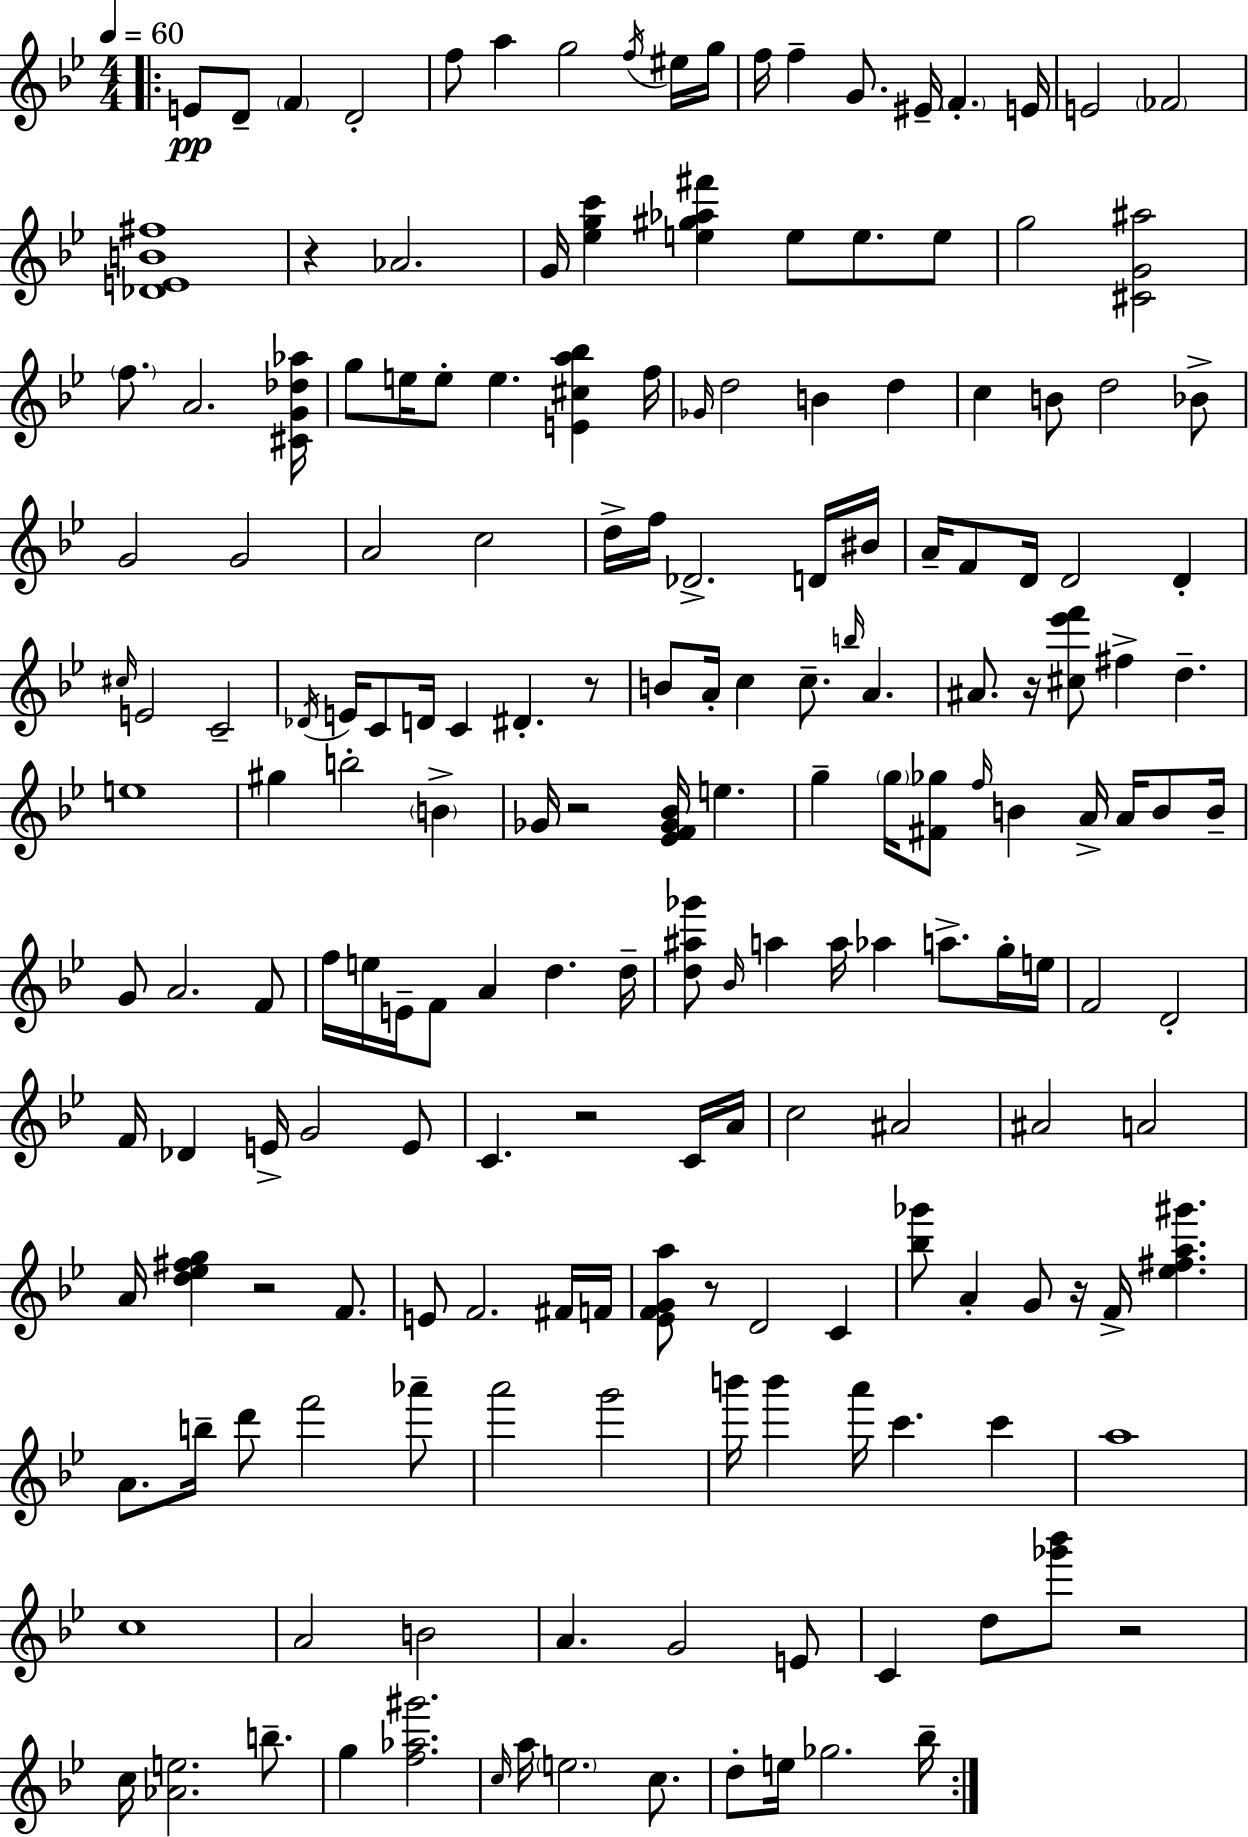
{
  \clef treble
  \numericTimeSignature
  \time 4/4
  \key g \minor
  \tempo 4 = 60
  \repeat volta 2 { \bar ".|:" e'8\pp d'8-- \parenthesize f'4 d'2-. | f''8 a''4 g''2 \acciaccatura { f''16 } eis''16 g''16 | f''16 f''4-- g'8. eis'16-- \parenthesize f'4.-. e'16 | e'2 \parenthesize fes'2 | \break <des' e' b' fis''>1 | r4 aes'2. | g'16 <ees'' g'' c'''>4 <e'' gis'' aes'' fis'''>4 e''8 e''8. e''8 | g''2 <cis' g' ais''>2 | \break \parenthesize f''8. a'2. <cis' g' des'' aes''>16 | g''8 e''16 e''8-. e''4. <e' cis'' a'' bes''>4 f''16 | \grace { ges'16 } d''2 b'4 d''4 | c''4 b'8 d''2 bes'8-> | \break g'2 g'2 | a'2 c''2 | d''16-> f''16 des'2.-> d'16 bis'16 | a'16-- f'8 d'16 d'2 d'4-. | \break \grace { cis''16 } e'2 c'2-- | \acciaccatura { des'16 } e'16 c'8 d'16 c'4 dis'4.-. r8 | b'8 a'16-. c''4 c''8.-- \grace { b''16 } a'4. | ais'8. r16 <cis'' ees''' f'''>8 fis''4-> d''4.-- | \break e''1 | gis''4 b''2-. \parenthesize b'4-> | ges'16 r2 <ees' f' ges' bes'>16 e''4. | g''4-- \parenthesize g''16 <fis' ges''>8 \grace { f''16 } b'4 a'16-> a'16 b'8 b'16-- | \break g'8 a'2. f'8 | f''16 e''16 e'16-- f'8 a'4 d''4. d''16-- | <d'' ais'' ges'''>8 \grace { bes'16 } a''4 a''16 aes''4 a''8.-> g''16-. e''16 | f'2 d'2-. | \break f'16 des'4 e'16-> g'2 e'8 | c'4. r2 c'16 a'16 | c''2 ais'2 | ais'2 a'2 | \break a'16 <d'' ees'' fis'' g''>4 r2 f'8. | e'8 f'2. fis'16 f'16 | <ees' f' g' a''>8 r8 d'2 c'4 | <bes'' ges'''>8 a'4-. g'8 r16 f'16-> <ees'' fis'' a'' gis'''>4. | \break a'8. b''16-- d'''8 f'''2 aes'''8-- | a'''2 g'''2 | b'''16 b'''4 a'''16 c'''4. c'''4 | a''1 | \break c''1 | a'2 b'2 | a'4. g'2 e'8 | c'4 d''8 <ges''' bes'''>8 r2 | \break c''16 <aes' e''>2. b''8.-- | g''4 <f'' aes'' gis'''>2. | \grace { c''16 } a''16 \parenthesize e''2. c''8. | d''8-. e''16 ges''2. bes''16-- | \break }
}